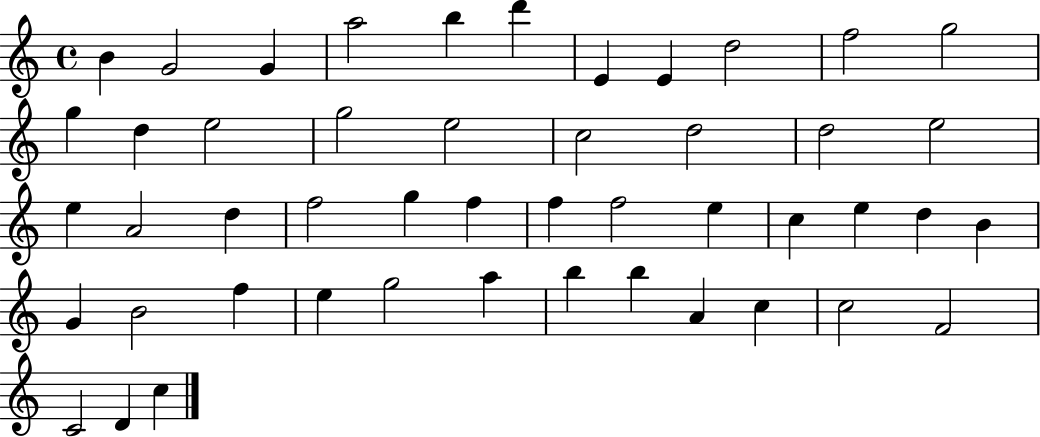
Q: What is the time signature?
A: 4/4